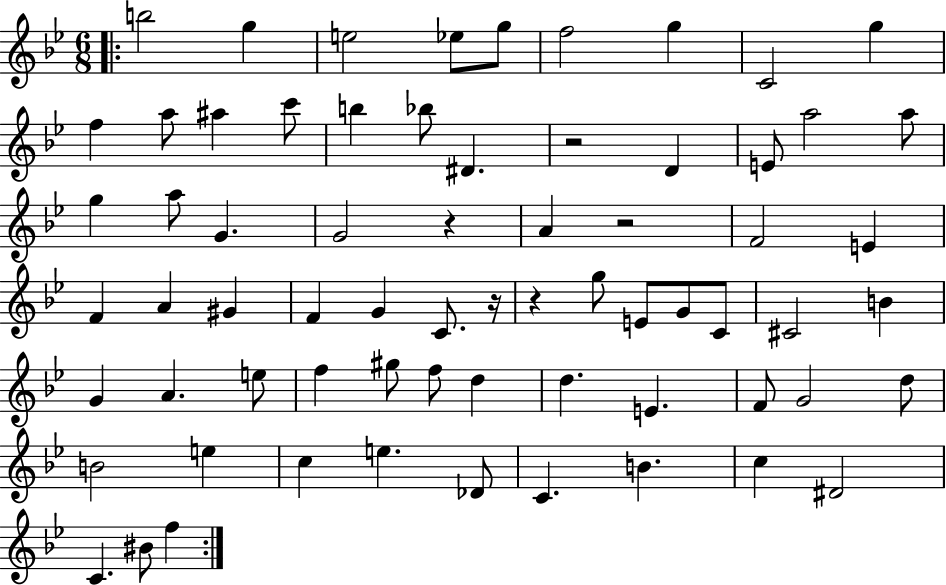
X:1
T:
M:6/8
L:1/8
K:Bb
|: =b4 g2 | =e4 _e g | f4 g2 | C4 g2 |
f2 a ^a2 c' | =b2 _b ^D3 | z4 D2 | =E a4 a |
g2 a G3 | G4 z2 | A2 z4 | F4 =E2 |
F2 A2 ^G2 | F2 G2 C3/2 z/2 | z2 g =E G C | ^C4 =B2 |
G2 A3 =e | f2 ^g f d2 | d3 =E3 | F G4 d |
=B4 =e2 | c2 =e3 _D | C3 =B3 | c2 ^D4 |
C3 ^B f2 :|